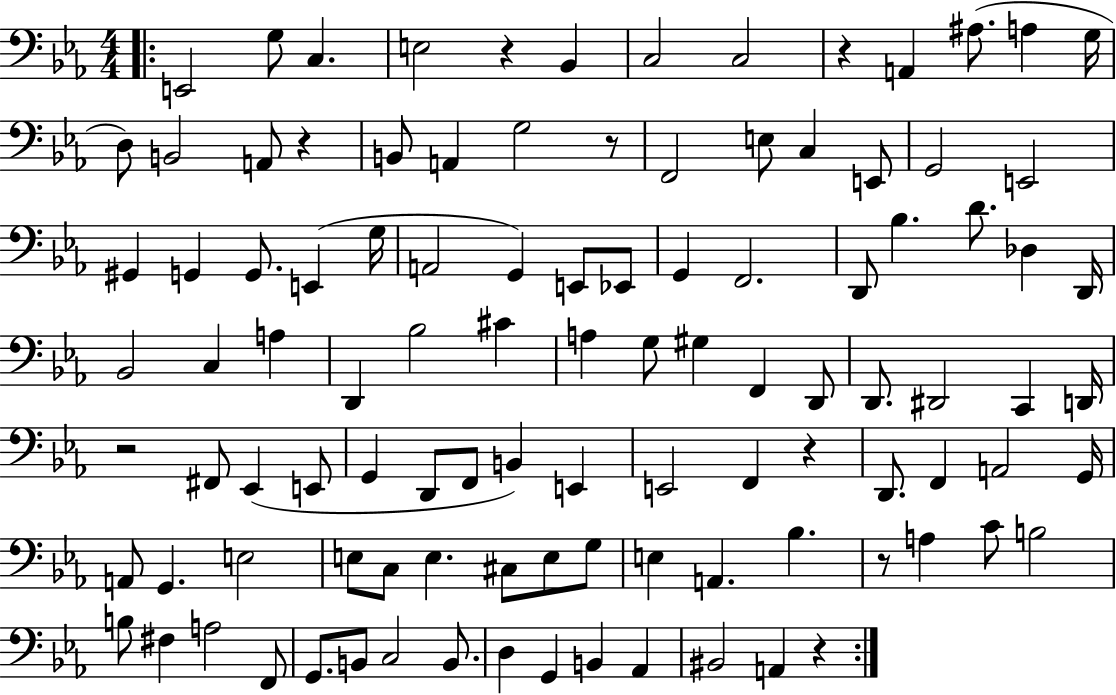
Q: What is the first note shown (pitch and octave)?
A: E2